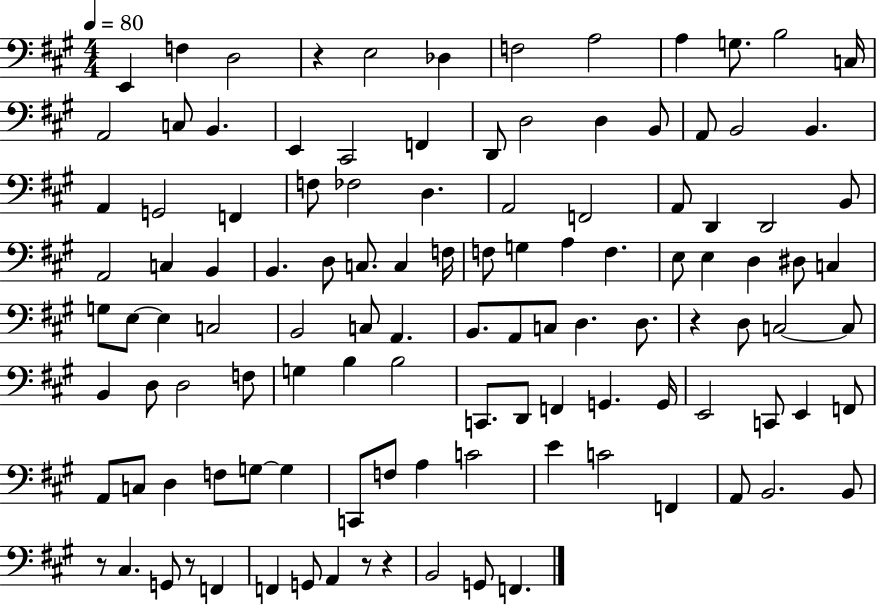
X:1
T:
M:4/4
L:1/8
Q:1/4=80
K:A clef=bass
E,,2 =F,2 D,4 | z2 E,4 _D,2 | =F,4 A,4 | A,2 =G,3/2 B,4 =C,/2 |
A,,4 =C, B,,3 | E,,2 C,,4 =F,,2 | D,, D,4 D,2 B,, | A,, B,,4 B,,3 |
A,,2 =G,,4 =F,,2 | =F, _F,4 D,3 | A,,4 =F,,4 | A,, D,,2 D,,4 B,, |
A,,4 =C,2 B,,2 | B,,3 D, =C,3/2 =C,2 =F,/2 | =F, =G,2 A,2 =F,3 | E, E,2 D,2 ^D, =C,2 |
=G, E,- E,2 =C,4 | B,,4 =C, A,,3 | B,,3/2 A,, =C, D,3 D,3/2 | z2 D, =C,4- =C, |
B,,2 D, D,4 =F, | =G,2 B,2 B,4 | =C,,3/2 D,, =F,,2 =G,,3 =G,,/2 | E,,4 =C,, E,,2 =F,, |
A,, =C, D,2 =F, =G,- =G,2 | =C,, =F, A,2 =C4 | E2 =C4 =F,,2 | A,, B,,6 B,, |
z C,3 =G,, z =F,,2 | =F,,2 =G,, A,,2 z z2 | B,,4 =G,, =F,,3 |]